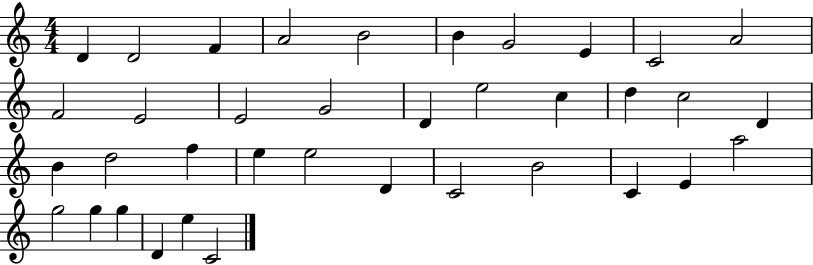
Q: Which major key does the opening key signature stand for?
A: C major